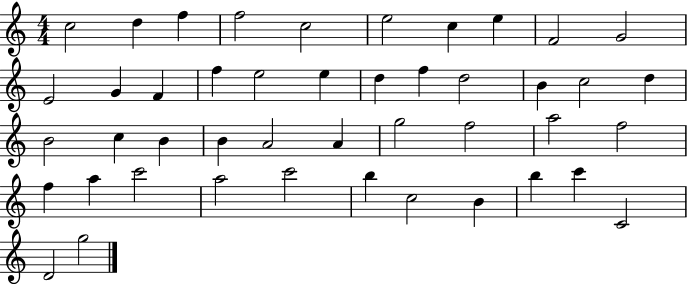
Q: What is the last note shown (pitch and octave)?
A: G5